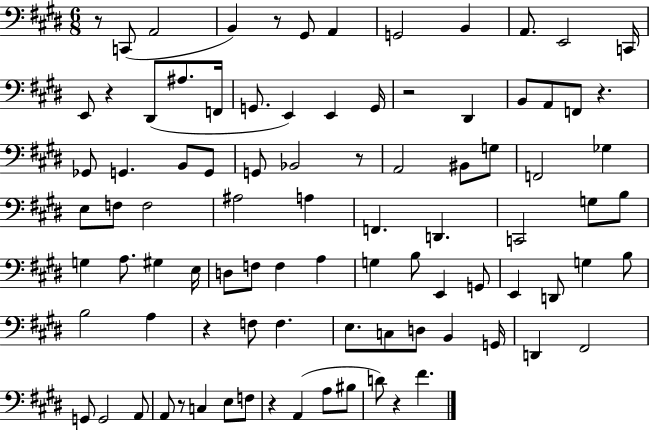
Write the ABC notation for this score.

X:1
T:
M:6/8
L:1/8
K:E clef=bass
z (=C,, A,,4 | B,,2) z G,, A,,2 | =G,,4 B,,2 | A,,3/2 E,,4 =C,,/2 |
E,, z2 (D,, ^A,3/2 =F,,/2 | =G,,3/2 E,,2) E,,2 =G,,/2 | z4 D,,2 | B,, A,, =F,, z3 |
_G,, =G,,3 B,, =G,, | =G,, _B,,4 z | A,,4 ^B,, =G, | =F,,4 _G,2 |
E, =F, =F,4 | ^A,4 =A,2 | =F,,3 =D,,3 | =C,,4 =G, B, |
=G,2 A,3/2 ^G,2 E,/2 | =D, =F, =F,2 A,2 | =G,2 B, E,,2 =G,, | E,,2 =D,, =G,2 B, |
B,4 A,2 | z2 =F, =F,3 | E,3/2 =C, =D, B,,2 =G,,/2 | =D,,2 F,,4 |
=G,, =G,,4 A,, | A,, z =C,2 E, =F, | z2 (A,,2 A, ^B, | =D) z2 F3 |]